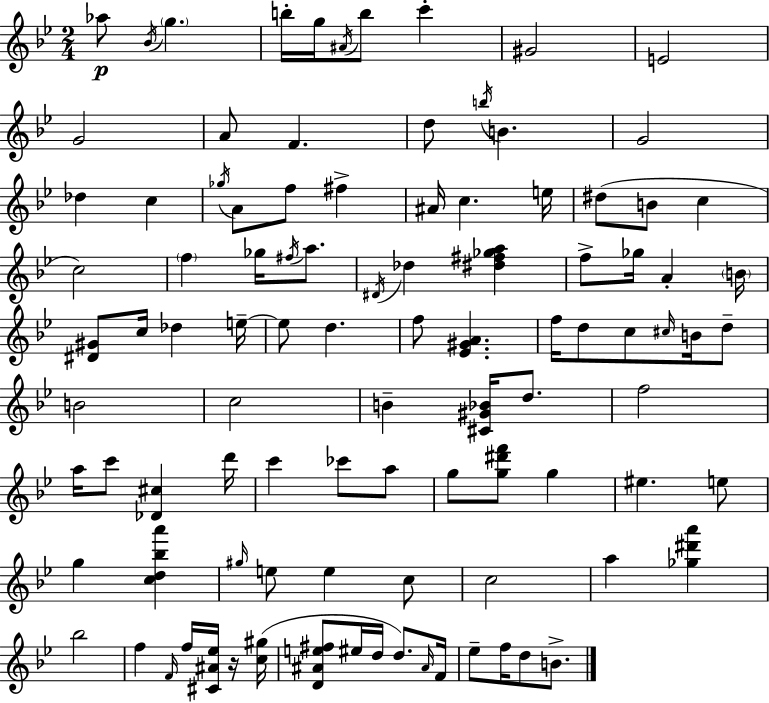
{
  \clef treble
  \numericTimeSignature
  \time 2/4
  \key bes \major
  aes''8\p \acciaccatura { bes'16 } \parenthesize g''4. | b''16-. g''16 \acciaccatura { ais'16 } b''8 c'''4-. | gis'2 | e'2 | \break g'2 | a'8 f'4. | d''8 \acciaccatura { b''16 } b'4. | g'2 | \break des''4 c''4 | \acciaccatura { ges''16 } a'8 f''8 fis''4-> | ais'16 c''4. e''16 | dis''8( b'8 c''4 | \break c''2) | \parenthesize f''4 ges''16 \acciaccatura { fis''16 } a''8. | \acciaccatura { dis'16 } des''4 <dis'' fis'' ges'' a''>4 | f''8-> ges''16 a'4-. \parenthesize b'16 | \break <dis' gis'>8 c''16 des''4 e''16--~ | e''8 d''4. | f''8 <ees' gis' a'>4. | f''16 d''8 c''8 \grace { cis''16 } b'16 d''8-- | \break b'2 | c''2 | b'4-- <cis' gis' bes'>16 d''8. | f''2 | \break a''16 c'''8 <des' cis''>4 d'''16 | c'''4 ces'''8 a''8 | g''8 <g'' dis''' f'''>8 g''4 | eis''4. e''8 | \break g''4 <c'' d'' bes'' a'''>4 | \grace { gis''16 } e''8 e''4 c''8 | c''2 | a''4 <ges'' dis''' a'''>4 | \break bes''2 | f''4 \grace { f'16 } f''16 <cis' ais' ees''>16 r16 <c'' gis''>16( | <d' ais' e'' fis''>8 eis''16 d''16 d''8.) \grace { ais'16 } f'16 | ees''8-- f''16 d''8 b'8.-> | \break \bar "|."
}